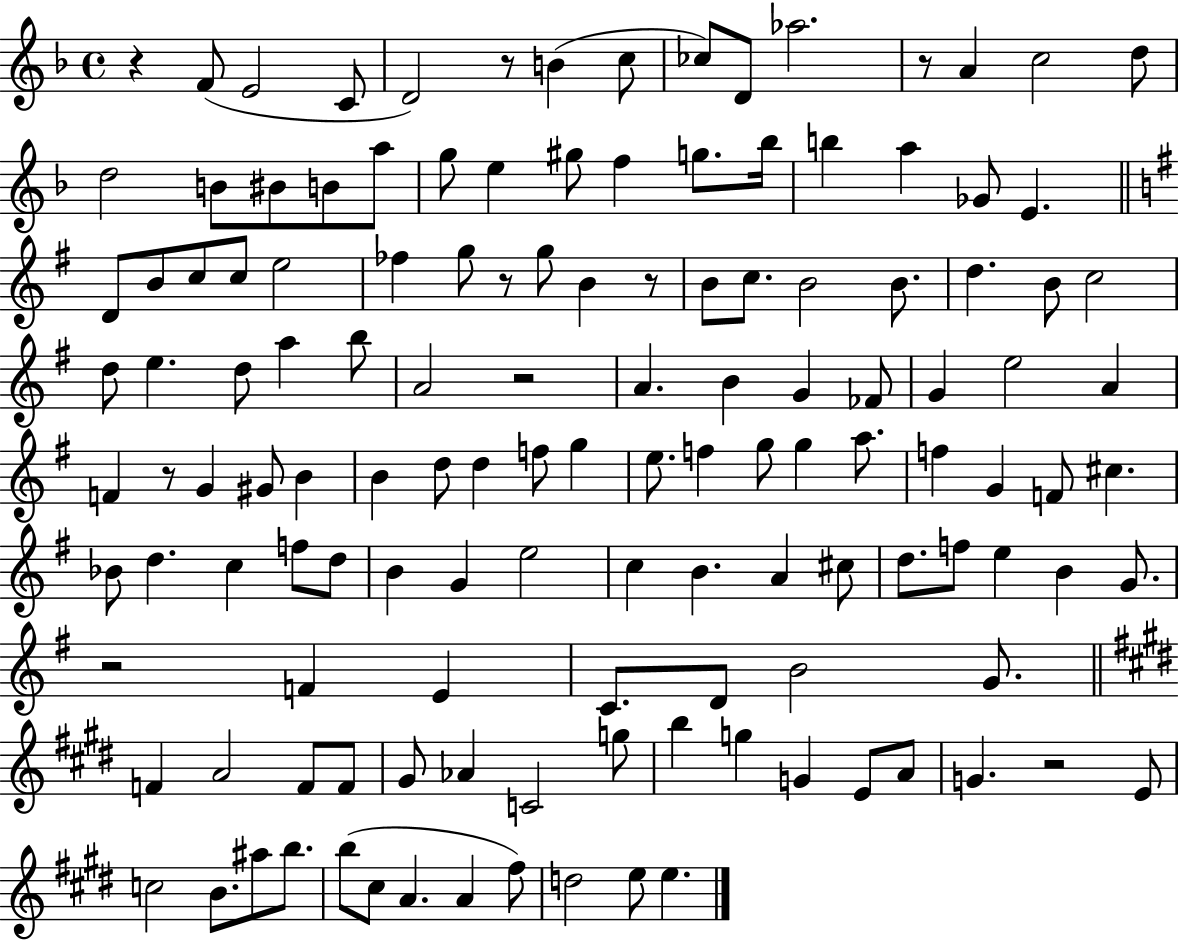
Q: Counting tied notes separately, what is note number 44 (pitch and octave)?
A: D5